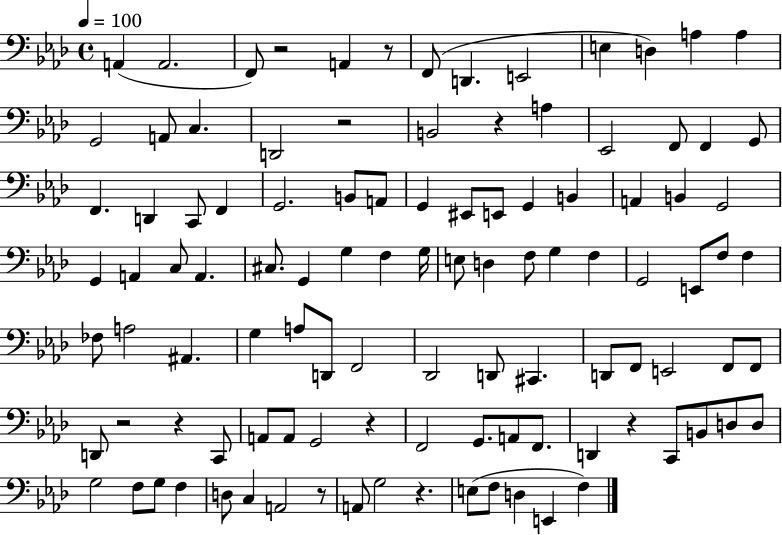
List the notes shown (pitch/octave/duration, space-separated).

A2/q A2/h. F2/e R/h A2/q R/e F2/e D2/q. E2/h E3/q D3/q A3/q A3/q G2/h A2/e C3/q. D2/h R/h B2/h R/q A3/q Eb2/h F2/e F2/q G2/e F2/q. D2/q C2/e F2/q G2/h. B2/e A2/e G2/q E#2/e E2/e G2/q B2/q A2/q B2/q G2/h G2/q A2/q C3/e A2/q. C#3/e. G2/q G3/q F3/q G3/s E3/e D3/q F3/e G3/q F3/q G2/h E2/e F3/e F3/q Fb3/e A3/h A#2/q. G3/q A3/e D2/e F2/h Db2/h D2/e C#2/q. D2/e F2/e E2/h F2/e F2/e D2/e R/h R/q C2/e A2/e A2/e G2/h R/q F2/h G2/e. A2/e F2/e. D2/q R/q C2/e B2/e D3/e D3/e G3/h F3/e G3/e F3/q D3/e C3/q A2/h R/e A2/e G3/h R/q. E3/e F3/e D3/q E2/q F3/q